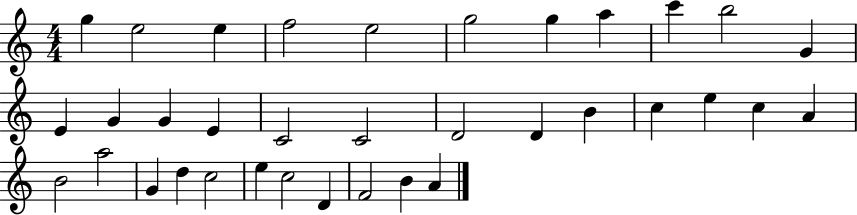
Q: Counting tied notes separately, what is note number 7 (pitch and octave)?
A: G5